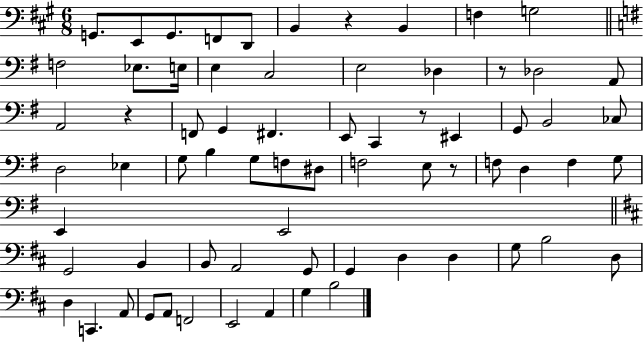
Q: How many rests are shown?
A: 5